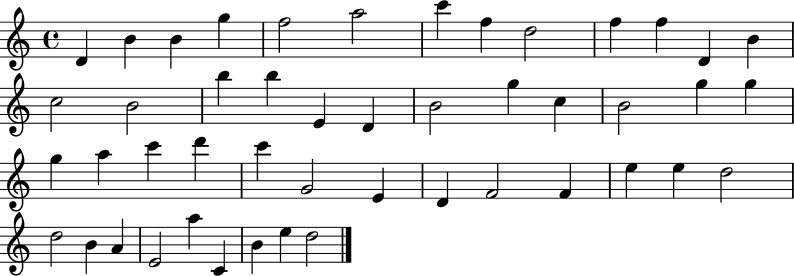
D4/q B4/q B4/q G5/q F5/h A5/h C6/q F5/q D5/h F5/q F5/q D4/q B4/q C5/h B4/h B5/q B5/q E4/q D4/q B4/h G5/q C5/q B4/h G5/q G5/q G5/q A5/q C6/q D6/q C6/q G4/h E4/q D4/q F4/h F4/q E5/q E5/q D5/h D5/h B4/q A4/q E4/h A5/q C4/q B4/q E5/q D5/h